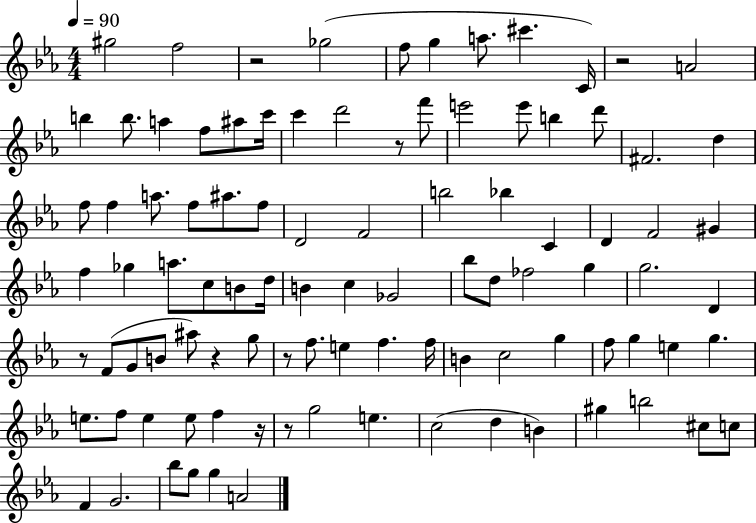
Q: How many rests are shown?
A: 8